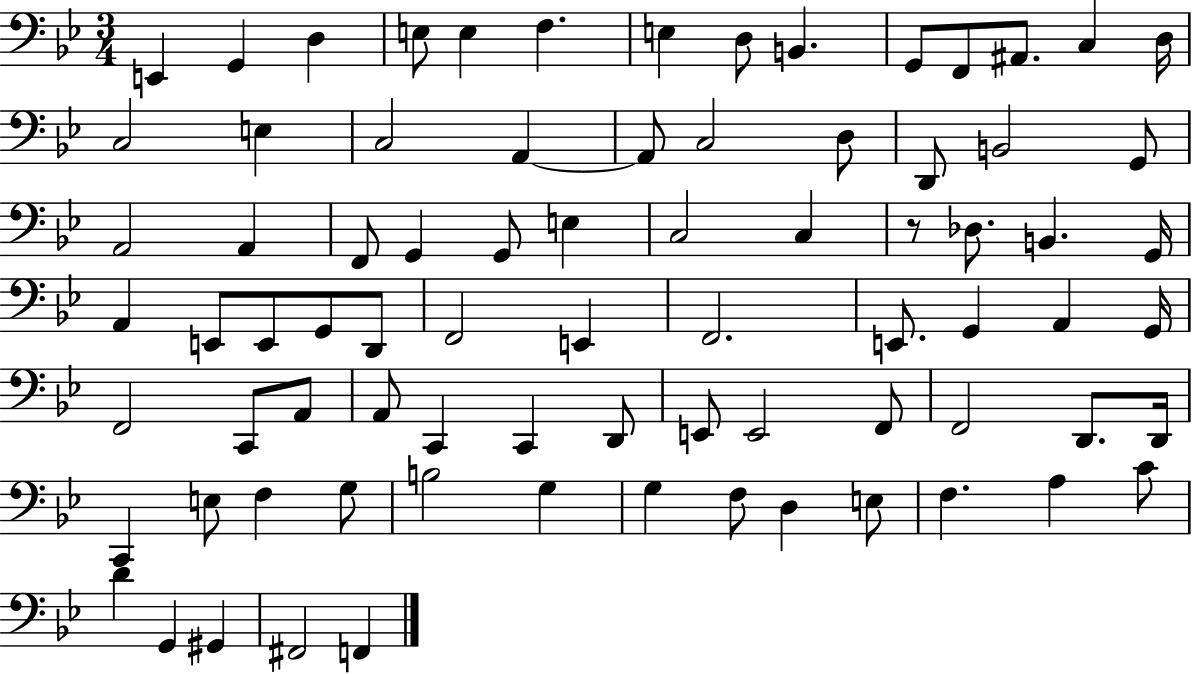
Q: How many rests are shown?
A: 1